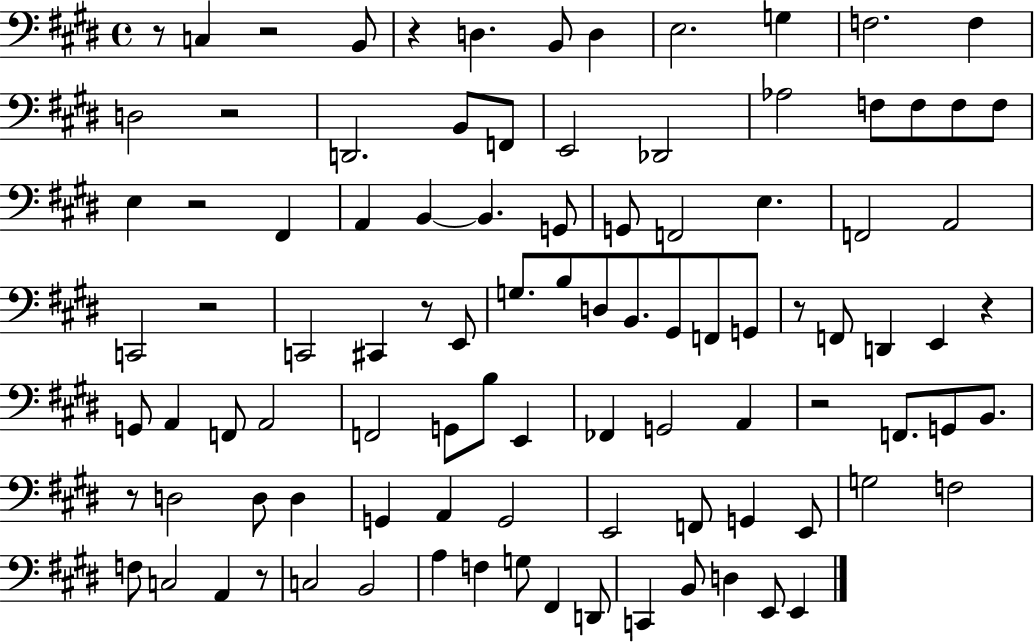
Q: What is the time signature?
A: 4/4